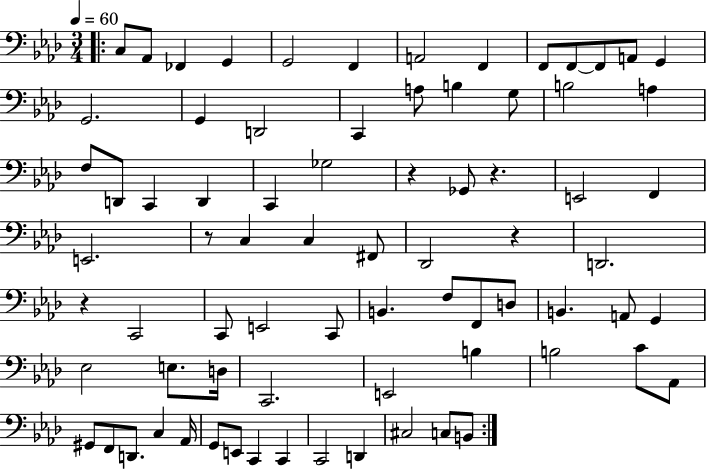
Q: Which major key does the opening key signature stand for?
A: Ab major